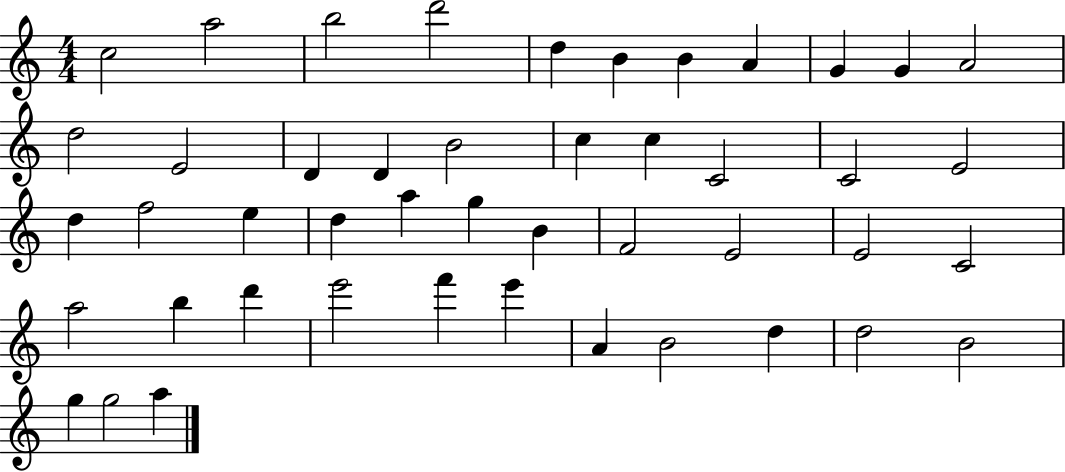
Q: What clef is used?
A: treble